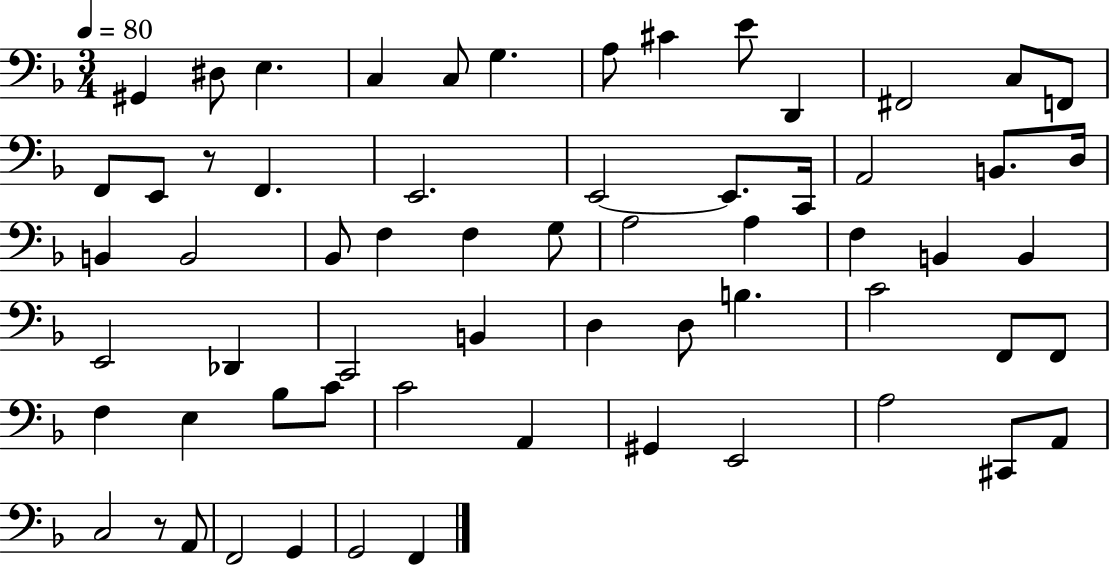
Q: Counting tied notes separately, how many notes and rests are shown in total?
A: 63